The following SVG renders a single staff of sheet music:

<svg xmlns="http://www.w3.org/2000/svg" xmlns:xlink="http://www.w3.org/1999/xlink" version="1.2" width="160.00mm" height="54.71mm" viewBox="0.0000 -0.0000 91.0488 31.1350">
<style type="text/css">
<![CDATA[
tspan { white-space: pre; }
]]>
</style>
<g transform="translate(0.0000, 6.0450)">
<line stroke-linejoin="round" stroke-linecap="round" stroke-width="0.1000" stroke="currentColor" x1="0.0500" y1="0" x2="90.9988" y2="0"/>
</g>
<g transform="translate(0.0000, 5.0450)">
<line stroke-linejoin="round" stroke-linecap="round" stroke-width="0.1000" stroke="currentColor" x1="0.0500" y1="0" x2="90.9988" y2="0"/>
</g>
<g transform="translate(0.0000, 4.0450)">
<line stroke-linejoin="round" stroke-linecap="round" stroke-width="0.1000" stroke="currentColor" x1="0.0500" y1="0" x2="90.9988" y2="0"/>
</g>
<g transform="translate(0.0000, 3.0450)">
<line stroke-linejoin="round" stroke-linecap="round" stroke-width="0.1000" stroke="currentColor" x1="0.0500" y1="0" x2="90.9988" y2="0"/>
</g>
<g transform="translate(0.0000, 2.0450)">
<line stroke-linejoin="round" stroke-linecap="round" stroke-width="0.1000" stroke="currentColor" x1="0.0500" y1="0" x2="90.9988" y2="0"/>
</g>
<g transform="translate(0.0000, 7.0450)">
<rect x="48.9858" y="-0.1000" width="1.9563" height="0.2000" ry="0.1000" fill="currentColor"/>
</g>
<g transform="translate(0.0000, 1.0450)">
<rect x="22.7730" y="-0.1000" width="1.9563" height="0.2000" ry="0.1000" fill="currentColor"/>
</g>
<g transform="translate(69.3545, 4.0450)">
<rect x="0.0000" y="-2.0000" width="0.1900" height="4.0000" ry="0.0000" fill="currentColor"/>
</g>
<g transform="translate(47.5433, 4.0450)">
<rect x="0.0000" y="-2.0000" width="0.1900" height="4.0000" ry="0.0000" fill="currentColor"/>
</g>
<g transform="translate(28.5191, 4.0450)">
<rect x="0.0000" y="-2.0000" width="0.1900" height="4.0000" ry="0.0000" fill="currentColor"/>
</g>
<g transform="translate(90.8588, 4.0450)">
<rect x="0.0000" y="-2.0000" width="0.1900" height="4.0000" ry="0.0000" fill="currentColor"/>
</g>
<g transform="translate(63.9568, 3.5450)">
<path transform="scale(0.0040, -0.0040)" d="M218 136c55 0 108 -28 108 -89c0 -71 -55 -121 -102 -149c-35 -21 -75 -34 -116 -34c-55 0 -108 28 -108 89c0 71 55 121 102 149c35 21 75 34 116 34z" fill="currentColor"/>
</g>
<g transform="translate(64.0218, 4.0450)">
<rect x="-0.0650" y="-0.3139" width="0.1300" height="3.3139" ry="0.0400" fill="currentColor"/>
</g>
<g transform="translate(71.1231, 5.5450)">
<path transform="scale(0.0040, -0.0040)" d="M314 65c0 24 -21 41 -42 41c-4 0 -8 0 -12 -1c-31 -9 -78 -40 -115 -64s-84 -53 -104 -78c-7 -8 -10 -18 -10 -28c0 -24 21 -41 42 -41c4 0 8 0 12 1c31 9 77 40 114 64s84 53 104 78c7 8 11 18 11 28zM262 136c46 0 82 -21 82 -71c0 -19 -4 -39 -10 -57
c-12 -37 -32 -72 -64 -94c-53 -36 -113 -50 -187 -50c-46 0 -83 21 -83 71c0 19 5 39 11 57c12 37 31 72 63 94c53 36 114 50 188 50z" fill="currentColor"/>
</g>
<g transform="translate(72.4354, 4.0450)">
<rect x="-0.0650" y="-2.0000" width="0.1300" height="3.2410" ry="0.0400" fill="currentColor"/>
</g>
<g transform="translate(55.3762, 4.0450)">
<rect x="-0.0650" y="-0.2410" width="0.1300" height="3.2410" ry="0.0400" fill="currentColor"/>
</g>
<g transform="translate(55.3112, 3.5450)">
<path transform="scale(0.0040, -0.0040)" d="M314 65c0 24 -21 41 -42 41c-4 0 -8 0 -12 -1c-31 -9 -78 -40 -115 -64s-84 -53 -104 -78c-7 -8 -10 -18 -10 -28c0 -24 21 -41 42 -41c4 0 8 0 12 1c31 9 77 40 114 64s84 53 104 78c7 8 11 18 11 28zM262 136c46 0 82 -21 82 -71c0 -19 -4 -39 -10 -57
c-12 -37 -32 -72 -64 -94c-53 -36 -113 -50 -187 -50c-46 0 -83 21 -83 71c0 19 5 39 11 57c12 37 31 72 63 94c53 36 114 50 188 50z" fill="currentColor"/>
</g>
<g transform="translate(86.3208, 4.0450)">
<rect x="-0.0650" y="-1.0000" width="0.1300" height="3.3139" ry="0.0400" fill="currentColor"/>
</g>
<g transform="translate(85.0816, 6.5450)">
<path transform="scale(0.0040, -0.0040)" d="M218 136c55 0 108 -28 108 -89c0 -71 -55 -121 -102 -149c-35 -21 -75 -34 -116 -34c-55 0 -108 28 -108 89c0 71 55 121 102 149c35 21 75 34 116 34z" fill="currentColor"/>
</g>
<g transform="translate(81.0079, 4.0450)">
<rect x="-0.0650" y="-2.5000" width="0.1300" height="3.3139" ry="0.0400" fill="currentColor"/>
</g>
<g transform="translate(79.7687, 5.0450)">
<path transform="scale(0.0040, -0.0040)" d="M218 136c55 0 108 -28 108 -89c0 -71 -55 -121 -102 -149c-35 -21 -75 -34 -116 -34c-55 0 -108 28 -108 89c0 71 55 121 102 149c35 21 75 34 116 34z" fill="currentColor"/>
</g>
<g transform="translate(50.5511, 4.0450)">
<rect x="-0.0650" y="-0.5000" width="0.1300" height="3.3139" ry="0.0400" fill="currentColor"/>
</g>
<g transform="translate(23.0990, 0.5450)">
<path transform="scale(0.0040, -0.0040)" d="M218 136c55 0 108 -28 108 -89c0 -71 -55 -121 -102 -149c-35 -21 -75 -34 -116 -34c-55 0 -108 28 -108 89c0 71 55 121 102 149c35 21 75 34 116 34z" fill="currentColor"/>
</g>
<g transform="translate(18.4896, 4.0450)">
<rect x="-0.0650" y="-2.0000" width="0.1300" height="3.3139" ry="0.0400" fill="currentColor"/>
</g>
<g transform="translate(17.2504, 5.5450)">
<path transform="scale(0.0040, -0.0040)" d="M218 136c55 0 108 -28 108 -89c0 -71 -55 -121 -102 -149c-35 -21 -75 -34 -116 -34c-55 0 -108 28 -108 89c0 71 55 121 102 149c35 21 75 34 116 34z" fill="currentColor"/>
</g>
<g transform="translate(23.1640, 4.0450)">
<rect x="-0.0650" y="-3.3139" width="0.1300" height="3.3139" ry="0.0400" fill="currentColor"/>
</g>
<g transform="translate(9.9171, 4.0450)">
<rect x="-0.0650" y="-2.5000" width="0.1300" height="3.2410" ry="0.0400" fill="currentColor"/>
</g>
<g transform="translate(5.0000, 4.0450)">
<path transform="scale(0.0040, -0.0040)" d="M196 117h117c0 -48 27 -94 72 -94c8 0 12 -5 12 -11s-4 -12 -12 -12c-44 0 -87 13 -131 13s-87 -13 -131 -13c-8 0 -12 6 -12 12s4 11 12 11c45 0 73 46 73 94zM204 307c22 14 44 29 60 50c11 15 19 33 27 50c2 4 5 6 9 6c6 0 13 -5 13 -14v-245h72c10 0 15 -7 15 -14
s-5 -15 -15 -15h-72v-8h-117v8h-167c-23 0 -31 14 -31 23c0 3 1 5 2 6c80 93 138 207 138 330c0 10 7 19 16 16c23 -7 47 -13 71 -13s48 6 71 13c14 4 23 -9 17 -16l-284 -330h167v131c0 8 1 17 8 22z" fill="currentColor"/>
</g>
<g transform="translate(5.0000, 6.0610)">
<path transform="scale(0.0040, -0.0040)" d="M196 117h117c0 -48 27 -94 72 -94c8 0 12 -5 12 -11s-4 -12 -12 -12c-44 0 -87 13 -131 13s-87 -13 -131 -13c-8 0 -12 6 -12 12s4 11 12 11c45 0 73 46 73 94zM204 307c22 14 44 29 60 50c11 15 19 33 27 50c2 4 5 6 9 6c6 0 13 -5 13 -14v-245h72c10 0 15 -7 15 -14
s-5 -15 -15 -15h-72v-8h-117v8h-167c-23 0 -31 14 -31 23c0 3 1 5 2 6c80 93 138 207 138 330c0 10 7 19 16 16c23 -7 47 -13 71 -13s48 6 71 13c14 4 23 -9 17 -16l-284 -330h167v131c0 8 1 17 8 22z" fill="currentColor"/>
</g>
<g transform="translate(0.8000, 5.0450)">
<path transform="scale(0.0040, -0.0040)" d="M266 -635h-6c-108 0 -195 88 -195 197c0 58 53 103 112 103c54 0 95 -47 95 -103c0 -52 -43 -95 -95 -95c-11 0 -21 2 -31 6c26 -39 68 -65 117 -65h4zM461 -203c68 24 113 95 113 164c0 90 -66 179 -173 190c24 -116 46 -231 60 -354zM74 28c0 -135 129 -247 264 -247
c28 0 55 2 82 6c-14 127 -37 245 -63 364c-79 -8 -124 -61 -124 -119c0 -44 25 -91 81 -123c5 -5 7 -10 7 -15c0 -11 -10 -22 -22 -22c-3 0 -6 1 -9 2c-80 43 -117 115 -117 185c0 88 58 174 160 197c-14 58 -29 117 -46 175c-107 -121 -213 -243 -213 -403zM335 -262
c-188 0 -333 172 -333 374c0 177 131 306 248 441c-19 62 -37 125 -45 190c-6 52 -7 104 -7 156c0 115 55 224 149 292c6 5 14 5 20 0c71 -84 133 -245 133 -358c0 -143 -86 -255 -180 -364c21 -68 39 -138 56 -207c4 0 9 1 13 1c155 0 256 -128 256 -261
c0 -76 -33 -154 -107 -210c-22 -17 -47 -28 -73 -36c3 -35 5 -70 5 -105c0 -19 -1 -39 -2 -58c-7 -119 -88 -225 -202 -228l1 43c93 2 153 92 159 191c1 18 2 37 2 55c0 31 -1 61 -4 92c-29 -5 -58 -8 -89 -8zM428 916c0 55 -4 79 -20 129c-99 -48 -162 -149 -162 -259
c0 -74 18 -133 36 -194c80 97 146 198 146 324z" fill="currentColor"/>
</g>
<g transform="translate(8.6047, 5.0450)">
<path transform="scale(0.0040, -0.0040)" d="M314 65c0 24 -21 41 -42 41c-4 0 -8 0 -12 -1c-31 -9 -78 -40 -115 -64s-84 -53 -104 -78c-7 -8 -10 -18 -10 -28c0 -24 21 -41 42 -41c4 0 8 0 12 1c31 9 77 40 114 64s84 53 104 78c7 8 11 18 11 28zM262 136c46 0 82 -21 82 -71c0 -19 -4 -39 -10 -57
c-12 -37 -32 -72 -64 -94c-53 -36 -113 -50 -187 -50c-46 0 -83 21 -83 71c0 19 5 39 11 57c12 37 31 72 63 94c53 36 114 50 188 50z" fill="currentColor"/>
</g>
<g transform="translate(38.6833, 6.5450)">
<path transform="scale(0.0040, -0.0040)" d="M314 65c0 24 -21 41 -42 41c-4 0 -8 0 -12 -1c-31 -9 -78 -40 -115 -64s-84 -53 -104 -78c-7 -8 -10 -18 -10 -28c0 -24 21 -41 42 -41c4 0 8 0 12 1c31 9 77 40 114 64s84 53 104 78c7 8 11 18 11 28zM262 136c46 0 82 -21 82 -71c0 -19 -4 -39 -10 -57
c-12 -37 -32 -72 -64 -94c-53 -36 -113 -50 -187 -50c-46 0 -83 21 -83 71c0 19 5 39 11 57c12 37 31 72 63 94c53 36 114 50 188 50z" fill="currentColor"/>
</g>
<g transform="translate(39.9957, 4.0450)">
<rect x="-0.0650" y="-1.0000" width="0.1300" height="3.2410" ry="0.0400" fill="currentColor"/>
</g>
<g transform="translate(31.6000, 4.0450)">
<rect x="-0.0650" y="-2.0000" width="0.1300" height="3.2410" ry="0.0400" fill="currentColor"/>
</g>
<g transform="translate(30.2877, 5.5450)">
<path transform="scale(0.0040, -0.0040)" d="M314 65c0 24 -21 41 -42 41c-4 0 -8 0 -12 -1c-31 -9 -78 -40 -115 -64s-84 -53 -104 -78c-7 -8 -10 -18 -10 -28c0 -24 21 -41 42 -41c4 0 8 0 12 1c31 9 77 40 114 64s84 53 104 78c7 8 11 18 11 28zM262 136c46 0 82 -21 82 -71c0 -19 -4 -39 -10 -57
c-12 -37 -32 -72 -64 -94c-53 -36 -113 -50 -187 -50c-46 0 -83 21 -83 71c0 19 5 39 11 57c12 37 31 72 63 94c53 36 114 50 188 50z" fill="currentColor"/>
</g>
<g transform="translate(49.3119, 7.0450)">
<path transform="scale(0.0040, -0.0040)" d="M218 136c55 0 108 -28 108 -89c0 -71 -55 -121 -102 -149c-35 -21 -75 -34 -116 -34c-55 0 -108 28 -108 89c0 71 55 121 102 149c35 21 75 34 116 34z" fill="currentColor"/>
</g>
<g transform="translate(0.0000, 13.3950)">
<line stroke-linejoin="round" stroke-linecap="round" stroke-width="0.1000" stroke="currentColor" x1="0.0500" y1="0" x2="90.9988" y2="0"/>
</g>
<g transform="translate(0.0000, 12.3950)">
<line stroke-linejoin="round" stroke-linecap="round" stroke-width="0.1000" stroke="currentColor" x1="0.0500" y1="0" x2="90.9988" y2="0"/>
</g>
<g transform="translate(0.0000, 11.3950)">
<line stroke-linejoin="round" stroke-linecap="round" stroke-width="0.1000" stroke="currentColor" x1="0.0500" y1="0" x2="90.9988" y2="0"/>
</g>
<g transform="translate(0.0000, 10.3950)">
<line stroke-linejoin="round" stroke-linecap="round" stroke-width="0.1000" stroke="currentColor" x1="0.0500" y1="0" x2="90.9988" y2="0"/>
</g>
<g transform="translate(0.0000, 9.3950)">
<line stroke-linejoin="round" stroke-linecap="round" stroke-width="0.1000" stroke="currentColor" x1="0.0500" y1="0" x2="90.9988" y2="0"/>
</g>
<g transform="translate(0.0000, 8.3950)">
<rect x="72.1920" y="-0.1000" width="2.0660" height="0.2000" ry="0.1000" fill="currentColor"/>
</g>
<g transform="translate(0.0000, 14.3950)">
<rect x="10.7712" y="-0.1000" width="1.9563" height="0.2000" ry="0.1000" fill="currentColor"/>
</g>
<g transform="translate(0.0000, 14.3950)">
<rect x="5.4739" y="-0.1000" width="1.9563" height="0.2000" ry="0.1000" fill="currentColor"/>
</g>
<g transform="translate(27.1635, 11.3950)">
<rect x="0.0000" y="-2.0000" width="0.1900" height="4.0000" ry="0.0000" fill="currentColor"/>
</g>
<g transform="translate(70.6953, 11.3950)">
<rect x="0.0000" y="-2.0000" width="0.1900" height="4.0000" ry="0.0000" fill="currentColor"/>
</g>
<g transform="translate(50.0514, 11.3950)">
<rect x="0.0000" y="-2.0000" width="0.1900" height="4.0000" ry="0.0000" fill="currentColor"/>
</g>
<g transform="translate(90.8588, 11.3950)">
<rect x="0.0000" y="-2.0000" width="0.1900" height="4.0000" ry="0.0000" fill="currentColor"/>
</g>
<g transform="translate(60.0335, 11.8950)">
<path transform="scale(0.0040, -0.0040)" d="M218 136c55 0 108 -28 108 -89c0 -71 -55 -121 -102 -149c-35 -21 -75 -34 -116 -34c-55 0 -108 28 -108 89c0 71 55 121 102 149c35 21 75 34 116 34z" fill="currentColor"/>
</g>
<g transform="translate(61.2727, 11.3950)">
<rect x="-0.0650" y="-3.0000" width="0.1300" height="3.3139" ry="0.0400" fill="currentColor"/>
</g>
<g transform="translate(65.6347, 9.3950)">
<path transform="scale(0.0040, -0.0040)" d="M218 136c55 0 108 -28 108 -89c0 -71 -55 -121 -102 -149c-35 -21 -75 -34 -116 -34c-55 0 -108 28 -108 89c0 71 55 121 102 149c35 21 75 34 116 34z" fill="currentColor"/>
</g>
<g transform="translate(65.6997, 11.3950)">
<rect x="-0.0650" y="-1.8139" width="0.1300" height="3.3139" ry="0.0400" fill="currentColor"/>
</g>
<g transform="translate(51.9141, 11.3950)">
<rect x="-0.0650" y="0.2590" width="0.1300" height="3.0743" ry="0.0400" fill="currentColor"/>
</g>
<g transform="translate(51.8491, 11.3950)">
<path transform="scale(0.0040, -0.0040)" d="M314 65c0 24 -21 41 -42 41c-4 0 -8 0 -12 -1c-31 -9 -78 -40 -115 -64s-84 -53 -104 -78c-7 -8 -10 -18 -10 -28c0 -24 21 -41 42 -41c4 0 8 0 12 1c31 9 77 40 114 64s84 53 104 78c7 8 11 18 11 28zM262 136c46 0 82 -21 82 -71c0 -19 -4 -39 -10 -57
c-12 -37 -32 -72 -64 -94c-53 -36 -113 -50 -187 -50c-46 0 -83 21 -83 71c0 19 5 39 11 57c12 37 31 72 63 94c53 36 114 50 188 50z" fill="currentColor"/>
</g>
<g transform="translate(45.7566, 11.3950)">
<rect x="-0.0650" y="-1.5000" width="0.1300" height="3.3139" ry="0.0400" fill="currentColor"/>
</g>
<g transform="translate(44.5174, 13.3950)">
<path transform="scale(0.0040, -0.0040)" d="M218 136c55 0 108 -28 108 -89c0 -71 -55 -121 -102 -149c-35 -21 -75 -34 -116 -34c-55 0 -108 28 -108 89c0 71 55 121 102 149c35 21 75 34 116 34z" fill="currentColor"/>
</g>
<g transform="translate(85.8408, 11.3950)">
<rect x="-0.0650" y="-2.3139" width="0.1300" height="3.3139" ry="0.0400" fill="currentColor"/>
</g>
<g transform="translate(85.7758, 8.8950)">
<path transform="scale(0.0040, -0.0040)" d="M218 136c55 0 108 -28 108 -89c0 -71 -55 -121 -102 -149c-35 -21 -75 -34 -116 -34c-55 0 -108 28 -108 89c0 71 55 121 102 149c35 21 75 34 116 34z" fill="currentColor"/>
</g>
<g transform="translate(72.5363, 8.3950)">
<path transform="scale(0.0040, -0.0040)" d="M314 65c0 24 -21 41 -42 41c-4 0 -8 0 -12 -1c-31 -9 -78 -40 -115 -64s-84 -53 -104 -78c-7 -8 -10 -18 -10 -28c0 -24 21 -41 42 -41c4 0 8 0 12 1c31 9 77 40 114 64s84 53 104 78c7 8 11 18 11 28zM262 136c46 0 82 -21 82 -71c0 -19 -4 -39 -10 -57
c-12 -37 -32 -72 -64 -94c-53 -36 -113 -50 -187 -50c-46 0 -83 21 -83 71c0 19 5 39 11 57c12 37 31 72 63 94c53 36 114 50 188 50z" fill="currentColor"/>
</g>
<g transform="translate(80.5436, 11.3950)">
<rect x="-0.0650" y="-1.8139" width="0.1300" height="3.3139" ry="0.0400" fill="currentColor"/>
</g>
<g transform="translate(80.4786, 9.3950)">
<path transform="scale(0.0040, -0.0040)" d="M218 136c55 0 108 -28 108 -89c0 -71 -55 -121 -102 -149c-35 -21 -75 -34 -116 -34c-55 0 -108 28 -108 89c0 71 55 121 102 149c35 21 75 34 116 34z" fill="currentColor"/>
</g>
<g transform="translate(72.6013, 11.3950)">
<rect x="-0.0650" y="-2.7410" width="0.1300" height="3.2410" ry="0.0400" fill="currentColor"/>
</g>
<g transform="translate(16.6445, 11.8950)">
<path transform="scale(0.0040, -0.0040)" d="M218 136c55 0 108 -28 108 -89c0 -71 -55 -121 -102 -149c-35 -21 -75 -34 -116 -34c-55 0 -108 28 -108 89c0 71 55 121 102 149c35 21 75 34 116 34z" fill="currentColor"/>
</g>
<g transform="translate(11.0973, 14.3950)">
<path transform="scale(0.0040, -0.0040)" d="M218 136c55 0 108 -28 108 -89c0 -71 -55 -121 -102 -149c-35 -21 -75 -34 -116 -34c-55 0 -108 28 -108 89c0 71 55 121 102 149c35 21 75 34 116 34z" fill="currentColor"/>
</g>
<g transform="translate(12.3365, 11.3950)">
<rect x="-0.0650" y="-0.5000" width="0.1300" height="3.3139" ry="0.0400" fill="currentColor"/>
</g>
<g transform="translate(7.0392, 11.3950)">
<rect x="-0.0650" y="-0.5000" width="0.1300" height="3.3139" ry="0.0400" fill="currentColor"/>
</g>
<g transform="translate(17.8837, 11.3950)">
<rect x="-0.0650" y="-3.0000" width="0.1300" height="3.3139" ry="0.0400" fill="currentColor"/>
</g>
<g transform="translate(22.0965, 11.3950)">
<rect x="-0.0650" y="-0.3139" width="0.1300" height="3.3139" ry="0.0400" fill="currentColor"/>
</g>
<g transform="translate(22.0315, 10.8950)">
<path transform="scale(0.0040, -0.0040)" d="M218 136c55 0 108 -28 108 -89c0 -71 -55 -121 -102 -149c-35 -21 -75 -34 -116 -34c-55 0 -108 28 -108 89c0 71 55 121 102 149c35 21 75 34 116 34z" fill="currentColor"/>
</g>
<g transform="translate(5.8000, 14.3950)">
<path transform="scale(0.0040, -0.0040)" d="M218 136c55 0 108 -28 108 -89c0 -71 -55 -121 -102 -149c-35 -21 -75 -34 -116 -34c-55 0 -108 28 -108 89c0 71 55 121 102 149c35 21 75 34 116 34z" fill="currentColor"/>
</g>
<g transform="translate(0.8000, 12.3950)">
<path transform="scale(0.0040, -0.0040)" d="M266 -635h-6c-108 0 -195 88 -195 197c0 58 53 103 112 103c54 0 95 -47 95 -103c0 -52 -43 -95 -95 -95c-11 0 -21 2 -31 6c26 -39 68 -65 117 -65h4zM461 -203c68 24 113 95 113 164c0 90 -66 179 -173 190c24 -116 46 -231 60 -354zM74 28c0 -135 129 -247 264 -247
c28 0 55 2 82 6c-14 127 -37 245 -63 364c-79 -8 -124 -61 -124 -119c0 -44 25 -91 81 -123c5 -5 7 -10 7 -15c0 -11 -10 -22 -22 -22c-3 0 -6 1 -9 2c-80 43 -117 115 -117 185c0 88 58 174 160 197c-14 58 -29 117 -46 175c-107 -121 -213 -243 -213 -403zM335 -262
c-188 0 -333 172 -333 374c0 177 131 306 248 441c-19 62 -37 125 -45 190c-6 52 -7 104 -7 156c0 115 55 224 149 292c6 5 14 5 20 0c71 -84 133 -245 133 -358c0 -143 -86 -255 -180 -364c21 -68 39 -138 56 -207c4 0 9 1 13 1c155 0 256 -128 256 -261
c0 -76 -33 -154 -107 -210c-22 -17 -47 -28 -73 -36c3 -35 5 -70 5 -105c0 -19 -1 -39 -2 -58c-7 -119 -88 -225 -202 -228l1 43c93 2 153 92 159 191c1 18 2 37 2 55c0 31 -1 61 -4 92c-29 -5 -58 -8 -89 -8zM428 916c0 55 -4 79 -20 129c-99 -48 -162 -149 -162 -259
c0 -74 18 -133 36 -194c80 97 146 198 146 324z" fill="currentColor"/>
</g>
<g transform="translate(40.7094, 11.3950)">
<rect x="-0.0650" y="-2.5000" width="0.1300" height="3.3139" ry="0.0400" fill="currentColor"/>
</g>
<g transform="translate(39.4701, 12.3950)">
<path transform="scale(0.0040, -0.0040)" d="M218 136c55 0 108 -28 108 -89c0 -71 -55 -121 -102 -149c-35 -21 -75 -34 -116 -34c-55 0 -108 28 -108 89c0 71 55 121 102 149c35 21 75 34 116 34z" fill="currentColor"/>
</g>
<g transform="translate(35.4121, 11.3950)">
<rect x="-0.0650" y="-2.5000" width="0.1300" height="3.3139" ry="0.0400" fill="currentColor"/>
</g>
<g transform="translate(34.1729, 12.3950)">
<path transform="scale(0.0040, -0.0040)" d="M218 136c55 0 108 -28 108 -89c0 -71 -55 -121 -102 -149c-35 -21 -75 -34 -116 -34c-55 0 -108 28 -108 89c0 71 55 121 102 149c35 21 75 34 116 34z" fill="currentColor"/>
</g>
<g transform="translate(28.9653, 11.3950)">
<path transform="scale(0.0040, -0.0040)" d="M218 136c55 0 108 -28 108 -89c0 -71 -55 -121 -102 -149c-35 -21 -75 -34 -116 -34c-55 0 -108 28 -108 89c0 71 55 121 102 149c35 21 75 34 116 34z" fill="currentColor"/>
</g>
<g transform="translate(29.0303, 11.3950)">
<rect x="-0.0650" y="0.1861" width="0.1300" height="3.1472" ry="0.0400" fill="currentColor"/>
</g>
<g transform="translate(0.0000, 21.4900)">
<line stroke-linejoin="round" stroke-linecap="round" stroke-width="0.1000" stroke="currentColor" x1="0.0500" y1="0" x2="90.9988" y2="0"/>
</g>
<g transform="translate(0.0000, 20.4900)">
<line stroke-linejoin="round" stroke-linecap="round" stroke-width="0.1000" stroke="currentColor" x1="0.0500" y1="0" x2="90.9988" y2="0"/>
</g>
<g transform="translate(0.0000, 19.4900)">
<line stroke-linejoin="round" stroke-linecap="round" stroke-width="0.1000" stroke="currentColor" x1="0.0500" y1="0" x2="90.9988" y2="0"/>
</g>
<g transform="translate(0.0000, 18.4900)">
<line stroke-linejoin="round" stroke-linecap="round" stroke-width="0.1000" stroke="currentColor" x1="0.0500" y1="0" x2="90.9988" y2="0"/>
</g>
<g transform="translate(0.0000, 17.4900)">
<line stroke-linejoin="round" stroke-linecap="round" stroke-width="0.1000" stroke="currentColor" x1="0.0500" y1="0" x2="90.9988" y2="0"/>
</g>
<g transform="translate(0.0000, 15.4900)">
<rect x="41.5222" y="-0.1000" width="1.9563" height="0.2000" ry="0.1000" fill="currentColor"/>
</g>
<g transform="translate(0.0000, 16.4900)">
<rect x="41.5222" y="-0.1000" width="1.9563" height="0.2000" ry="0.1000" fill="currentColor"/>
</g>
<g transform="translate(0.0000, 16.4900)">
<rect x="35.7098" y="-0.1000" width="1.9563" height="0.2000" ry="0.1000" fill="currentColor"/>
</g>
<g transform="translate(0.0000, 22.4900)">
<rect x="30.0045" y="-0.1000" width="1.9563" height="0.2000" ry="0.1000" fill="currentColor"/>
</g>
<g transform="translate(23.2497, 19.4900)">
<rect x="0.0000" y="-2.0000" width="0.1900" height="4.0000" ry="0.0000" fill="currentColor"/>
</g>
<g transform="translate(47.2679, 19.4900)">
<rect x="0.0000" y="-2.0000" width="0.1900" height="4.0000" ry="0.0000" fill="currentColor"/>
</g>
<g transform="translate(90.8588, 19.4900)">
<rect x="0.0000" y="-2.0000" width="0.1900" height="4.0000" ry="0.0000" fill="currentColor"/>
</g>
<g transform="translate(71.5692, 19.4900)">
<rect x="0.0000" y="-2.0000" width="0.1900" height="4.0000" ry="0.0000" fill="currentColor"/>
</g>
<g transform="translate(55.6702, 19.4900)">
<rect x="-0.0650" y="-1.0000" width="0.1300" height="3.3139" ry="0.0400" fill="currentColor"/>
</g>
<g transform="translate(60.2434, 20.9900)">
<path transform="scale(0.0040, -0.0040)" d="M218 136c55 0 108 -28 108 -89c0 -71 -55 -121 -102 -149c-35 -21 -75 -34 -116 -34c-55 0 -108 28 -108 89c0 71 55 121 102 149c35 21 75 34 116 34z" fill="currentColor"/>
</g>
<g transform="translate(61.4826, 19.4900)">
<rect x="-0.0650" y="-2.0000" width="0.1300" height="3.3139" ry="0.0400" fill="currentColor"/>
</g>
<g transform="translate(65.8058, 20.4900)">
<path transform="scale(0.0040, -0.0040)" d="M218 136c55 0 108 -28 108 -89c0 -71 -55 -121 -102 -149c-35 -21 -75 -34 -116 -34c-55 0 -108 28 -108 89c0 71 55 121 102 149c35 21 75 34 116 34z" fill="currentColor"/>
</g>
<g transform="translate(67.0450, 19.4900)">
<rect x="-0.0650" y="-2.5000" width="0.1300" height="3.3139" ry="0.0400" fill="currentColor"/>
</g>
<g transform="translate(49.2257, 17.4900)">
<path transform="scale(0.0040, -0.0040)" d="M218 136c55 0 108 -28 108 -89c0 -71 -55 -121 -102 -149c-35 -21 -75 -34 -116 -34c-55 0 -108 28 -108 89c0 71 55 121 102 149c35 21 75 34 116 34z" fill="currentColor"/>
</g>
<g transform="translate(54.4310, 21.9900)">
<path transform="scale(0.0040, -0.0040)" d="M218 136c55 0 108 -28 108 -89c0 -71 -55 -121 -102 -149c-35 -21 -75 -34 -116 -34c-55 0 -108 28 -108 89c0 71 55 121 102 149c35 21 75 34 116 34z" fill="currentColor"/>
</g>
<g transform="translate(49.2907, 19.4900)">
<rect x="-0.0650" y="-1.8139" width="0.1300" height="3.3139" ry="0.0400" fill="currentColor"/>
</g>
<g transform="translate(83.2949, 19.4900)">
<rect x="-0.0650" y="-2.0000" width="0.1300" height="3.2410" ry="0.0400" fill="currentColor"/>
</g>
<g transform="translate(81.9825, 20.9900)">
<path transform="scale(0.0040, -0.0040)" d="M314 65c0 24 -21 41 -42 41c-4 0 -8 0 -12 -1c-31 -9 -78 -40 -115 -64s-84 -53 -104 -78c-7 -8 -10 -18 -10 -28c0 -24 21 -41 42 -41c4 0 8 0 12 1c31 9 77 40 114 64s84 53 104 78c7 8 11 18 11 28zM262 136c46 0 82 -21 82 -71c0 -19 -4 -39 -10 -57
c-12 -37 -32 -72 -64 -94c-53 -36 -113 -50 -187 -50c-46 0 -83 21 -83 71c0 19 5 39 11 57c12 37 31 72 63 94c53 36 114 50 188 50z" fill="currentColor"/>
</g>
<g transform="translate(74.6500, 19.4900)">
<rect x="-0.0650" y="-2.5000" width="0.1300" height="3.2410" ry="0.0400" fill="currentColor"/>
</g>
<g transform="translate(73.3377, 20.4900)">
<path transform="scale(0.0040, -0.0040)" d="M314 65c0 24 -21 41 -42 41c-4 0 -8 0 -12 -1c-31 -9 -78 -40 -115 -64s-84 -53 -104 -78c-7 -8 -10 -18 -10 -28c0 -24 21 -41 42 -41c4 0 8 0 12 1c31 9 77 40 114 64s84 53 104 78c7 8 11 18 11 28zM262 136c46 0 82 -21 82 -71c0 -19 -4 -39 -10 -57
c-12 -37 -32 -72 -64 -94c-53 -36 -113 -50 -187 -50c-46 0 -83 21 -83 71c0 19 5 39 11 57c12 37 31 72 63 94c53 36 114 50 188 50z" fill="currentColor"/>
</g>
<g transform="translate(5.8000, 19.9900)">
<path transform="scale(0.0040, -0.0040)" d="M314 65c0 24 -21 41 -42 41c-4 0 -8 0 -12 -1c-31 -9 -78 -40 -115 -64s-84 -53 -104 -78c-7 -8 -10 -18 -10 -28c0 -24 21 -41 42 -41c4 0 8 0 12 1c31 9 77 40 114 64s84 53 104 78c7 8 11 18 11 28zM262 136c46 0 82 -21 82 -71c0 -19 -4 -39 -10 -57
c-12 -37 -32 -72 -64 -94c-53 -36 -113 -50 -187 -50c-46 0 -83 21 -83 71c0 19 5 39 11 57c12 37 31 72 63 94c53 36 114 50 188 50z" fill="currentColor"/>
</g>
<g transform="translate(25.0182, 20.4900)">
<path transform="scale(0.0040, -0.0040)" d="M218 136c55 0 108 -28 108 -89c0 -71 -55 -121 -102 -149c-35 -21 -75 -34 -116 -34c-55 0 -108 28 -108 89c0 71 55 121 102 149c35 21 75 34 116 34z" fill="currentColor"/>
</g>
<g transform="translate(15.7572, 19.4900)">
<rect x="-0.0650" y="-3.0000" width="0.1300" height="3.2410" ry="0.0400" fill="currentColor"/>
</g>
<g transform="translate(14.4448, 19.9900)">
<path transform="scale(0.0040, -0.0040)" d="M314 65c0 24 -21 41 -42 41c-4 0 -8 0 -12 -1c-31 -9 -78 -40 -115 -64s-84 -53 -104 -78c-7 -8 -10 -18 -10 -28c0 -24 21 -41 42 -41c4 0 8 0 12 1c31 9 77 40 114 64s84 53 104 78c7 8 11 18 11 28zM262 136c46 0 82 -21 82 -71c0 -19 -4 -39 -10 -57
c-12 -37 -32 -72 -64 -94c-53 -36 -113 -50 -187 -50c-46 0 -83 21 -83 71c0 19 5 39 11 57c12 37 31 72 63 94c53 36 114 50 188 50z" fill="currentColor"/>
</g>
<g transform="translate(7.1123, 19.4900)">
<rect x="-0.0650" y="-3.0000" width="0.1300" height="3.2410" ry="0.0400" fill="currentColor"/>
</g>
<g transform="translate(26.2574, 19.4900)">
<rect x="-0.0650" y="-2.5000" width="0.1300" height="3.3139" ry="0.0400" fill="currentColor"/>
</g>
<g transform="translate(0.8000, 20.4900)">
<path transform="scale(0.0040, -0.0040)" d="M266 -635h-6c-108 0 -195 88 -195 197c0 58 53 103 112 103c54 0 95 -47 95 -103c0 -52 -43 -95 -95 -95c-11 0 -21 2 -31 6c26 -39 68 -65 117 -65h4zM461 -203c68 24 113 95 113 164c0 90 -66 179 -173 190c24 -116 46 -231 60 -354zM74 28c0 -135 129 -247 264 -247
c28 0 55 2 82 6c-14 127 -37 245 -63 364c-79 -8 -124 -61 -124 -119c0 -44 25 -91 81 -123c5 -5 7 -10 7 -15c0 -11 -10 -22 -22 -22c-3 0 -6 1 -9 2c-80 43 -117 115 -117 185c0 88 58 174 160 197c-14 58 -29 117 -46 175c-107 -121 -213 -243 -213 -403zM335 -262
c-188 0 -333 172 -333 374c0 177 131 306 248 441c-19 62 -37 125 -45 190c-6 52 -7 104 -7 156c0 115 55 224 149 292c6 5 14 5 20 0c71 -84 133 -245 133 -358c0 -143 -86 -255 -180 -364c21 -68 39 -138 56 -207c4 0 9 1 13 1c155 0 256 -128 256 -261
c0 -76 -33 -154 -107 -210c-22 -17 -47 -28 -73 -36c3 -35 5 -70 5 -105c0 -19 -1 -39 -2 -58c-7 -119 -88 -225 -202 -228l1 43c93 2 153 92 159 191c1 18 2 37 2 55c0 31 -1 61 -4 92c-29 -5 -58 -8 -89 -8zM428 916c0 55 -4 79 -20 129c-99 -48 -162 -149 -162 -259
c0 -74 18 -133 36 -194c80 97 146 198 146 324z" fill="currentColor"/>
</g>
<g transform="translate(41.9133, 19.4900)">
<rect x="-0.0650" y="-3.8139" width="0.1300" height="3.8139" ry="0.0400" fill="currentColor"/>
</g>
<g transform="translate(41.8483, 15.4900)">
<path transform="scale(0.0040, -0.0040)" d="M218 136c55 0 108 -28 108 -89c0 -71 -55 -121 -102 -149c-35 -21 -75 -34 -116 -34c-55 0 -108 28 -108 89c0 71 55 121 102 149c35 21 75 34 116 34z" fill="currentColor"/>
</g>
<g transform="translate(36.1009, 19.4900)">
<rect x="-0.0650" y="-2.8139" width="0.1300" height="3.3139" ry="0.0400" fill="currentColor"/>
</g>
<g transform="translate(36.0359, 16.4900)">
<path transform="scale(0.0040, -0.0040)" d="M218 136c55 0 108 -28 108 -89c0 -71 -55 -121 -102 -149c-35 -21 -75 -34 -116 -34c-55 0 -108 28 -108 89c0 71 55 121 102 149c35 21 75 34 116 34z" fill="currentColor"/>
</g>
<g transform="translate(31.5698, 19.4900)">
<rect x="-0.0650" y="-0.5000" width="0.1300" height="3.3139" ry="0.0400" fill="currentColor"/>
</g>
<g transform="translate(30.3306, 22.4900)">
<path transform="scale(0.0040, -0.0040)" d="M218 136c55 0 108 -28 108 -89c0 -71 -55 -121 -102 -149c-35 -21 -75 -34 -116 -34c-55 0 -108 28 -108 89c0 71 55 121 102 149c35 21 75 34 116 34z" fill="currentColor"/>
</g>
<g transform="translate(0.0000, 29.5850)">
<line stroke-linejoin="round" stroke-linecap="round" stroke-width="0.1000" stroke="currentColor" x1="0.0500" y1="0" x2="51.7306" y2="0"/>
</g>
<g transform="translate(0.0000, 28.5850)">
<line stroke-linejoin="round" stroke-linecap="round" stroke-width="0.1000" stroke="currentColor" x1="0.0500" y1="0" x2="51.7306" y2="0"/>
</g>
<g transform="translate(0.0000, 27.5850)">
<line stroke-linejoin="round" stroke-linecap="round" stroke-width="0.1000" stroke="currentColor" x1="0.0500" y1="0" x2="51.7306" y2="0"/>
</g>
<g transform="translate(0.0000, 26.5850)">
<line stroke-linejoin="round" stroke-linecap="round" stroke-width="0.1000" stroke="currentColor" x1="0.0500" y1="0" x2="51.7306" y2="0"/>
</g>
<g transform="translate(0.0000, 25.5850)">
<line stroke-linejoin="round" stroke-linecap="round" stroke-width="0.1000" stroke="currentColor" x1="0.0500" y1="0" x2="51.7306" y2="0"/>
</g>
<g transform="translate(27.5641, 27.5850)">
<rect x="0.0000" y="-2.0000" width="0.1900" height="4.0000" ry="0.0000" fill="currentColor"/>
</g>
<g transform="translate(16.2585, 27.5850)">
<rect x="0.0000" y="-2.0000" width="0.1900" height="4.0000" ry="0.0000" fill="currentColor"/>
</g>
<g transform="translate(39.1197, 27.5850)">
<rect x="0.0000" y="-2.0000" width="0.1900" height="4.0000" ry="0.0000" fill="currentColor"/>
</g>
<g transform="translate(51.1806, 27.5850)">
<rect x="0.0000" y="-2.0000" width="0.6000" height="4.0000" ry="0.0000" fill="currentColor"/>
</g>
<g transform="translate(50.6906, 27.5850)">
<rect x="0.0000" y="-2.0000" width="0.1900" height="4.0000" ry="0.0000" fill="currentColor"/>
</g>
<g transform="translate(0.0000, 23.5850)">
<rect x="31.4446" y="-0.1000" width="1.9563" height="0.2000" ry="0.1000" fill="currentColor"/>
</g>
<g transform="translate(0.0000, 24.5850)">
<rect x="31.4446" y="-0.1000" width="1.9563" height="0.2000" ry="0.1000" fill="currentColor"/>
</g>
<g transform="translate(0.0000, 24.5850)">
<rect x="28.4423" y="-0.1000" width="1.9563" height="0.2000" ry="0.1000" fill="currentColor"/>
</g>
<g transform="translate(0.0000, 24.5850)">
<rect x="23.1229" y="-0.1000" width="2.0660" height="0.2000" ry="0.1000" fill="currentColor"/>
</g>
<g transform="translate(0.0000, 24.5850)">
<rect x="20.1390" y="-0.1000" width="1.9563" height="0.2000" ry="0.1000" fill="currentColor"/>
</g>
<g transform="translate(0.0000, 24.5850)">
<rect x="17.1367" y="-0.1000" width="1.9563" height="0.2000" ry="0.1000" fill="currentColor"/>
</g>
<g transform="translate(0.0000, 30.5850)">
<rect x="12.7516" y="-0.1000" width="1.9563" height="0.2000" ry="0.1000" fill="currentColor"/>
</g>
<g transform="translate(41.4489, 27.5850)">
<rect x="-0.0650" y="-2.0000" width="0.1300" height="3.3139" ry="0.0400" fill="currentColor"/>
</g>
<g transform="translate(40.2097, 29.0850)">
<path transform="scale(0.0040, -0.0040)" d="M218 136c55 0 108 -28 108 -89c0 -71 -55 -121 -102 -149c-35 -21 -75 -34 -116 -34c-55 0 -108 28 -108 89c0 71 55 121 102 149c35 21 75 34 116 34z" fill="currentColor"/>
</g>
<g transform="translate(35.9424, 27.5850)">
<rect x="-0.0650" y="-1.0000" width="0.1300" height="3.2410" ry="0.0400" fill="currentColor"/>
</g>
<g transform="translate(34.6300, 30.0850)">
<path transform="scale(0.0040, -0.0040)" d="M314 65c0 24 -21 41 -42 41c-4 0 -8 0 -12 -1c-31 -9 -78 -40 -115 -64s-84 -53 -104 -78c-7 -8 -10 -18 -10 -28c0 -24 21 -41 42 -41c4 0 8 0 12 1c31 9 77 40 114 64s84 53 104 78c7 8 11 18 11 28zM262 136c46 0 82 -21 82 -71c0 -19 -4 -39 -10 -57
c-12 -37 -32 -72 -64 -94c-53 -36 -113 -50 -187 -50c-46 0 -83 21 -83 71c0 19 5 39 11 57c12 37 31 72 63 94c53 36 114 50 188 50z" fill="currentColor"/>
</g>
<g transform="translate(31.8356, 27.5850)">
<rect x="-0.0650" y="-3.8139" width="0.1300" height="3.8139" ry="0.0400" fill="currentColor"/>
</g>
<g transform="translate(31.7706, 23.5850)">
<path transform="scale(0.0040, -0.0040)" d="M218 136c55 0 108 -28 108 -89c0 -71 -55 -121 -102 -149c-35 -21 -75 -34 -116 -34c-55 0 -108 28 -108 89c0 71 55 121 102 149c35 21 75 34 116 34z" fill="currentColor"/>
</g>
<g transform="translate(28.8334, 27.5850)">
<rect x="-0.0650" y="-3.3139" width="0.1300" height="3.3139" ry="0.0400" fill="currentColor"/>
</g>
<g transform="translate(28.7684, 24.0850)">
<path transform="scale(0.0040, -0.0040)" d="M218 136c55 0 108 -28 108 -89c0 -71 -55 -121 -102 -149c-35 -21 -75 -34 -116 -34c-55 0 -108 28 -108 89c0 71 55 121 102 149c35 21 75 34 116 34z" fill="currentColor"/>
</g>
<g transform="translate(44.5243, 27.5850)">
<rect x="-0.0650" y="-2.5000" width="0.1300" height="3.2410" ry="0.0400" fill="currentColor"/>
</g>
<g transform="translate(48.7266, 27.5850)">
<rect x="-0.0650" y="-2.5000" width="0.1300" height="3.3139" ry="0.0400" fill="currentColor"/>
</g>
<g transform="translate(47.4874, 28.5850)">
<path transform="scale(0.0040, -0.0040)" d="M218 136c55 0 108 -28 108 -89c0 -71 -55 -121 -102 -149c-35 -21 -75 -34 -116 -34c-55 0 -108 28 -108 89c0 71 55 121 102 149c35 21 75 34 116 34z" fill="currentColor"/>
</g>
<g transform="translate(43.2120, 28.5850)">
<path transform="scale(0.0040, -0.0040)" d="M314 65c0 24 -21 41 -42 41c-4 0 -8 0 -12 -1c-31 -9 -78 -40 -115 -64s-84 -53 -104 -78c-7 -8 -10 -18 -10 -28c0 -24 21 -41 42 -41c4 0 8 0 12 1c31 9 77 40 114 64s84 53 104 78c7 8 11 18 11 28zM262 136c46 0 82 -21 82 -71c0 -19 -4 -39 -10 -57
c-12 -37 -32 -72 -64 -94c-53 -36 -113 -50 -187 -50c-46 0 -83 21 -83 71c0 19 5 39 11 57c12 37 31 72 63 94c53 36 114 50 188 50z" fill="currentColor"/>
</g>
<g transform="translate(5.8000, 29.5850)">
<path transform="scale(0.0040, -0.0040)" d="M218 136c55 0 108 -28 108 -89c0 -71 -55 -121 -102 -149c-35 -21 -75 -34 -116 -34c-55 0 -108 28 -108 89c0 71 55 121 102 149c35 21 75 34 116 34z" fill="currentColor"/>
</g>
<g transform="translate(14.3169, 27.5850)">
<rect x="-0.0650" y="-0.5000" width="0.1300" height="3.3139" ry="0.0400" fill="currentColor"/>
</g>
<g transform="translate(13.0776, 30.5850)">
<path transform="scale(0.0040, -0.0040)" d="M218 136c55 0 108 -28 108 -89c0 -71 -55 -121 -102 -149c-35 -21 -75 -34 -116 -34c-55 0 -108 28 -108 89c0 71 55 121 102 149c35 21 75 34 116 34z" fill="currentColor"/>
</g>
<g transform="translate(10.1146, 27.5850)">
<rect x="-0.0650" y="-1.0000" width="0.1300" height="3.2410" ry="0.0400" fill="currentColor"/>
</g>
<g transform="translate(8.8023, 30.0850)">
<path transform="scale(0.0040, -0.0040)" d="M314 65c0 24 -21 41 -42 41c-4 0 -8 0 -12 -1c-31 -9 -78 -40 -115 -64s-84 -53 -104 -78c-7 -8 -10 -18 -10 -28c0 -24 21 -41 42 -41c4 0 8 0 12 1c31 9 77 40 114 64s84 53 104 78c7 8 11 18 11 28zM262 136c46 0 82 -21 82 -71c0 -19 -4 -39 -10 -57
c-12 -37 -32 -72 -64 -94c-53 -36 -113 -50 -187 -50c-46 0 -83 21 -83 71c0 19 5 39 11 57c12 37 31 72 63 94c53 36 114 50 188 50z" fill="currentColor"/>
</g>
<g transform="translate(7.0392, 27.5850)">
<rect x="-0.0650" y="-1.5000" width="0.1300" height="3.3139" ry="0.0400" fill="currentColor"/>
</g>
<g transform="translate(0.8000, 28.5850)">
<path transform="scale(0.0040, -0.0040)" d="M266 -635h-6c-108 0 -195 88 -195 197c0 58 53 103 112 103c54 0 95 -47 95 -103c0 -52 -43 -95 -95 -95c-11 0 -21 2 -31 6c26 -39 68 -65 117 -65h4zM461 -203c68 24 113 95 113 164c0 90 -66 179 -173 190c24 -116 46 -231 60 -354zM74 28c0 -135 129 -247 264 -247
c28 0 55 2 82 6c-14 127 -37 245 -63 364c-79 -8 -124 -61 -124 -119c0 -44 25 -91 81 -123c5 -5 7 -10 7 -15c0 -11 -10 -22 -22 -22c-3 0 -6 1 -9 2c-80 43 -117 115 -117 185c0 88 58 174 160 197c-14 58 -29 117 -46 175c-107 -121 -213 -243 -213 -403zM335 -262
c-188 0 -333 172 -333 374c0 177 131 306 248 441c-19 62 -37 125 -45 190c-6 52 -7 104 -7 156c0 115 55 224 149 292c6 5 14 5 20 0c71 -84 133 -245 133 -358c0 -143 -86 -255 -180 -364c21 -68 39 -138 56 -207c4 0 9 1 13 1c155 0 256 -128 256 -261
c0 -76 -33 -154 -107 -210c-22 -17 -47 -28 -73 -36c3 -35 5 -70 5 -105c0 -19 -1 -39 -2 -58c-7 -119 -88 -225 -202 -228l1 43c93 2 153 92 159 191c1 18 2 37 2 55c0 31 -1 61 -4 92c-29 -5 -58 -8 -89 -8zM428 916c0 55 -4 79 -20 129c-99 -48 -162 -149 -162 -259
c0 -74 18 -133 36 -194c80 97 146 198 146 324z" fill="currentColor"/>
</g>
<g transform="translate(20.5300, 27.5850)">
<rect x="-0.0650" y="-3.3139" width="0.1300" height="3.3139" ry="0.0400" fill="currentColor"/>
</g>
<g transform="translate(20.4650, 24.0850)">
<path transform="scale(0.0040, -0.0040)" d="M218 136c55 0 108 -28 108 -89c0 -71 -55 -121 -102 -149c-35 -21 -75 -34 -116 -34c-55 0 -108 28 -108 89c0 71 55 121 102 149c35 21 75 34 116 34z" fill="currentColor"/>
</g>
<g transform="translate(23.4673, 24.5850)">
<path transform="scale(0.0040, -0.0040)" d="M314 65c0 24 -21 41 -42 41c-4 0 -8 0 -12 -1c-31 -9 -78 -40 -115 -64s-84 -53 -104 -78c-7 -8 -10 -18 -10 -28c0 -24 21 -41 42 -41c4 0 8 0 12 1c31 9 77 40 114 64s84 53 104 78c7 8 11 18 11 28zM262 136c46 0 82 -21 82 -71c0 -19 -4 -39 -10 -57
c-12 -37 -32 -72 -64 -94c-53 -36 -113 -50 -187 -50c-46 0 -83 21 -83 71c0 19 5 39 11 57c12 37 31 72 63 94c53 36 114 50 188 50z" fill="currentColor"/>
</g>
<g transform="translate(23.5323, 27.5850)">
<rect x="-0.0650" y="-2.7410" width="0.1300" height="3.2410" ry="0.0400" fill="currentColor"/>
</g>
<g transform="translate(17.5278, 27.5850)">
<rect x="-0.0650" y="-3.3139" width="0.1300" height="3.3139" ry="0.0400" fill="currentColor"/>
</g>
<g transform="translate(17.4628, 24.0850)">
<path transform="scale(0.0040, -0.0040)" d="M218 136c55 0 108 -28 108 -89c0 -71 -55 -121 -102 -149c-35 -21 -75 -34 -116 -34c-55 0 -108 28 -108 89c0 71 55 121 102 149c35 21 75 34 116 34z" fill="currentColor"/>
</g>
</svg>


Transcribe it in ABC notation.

X:1
T:
M:4/4
L:1/8
K:C
G4 F2 b2 | F4 D4 | C2 c4 c2 | F4 G2 D2 |
C2 C2 A2 c2 | B2 G2 G2 E2 | B4 A2 f2 | a4 f2 g2 |
A4 A4 | G2 C2 a2 c'2 | f2 D2 F2 G2 | G4 F4 |
E2 D4 C2 | b2 b2 a4 | b2 c'2 D4 | F2 G4 G2 |]